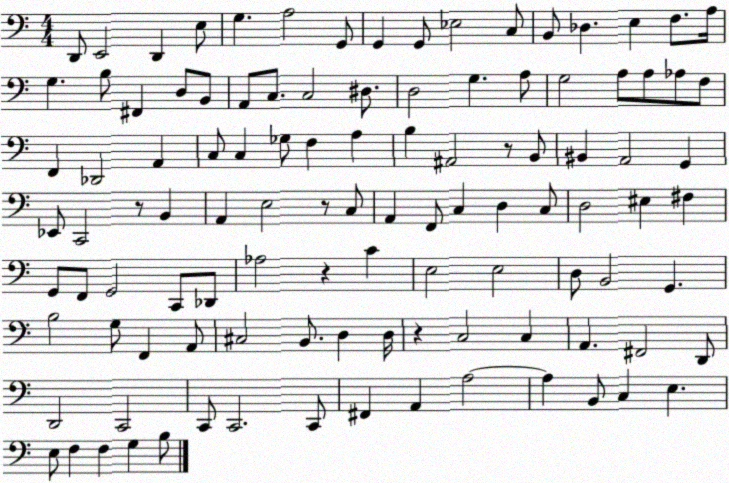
X:1
T:
M:4/4
L:1/8
K:C clef=bass
D,, E,,4 D,,2 E, | G,3 A,4 G,, | G,,2 G,, _E,4 C, | B,, _D,3 E,2 F,3/2 A,/2 |
G,3 B, ^F,,2 D, B,, | A,, C,3/2 C,4 ^D,3/2 | D,4 G,3 A, | G,4 A, A, _A, F, |
F,,2 _D,,4 A,,2 | C, C,2 _G, F,2 A,2 | B,2 ^A,,4 z B,, | ^B,,2 A,,4 G,,2 |
_E,, C,,4 z B,,2 | A,,2 E,4 z C, | A,,2 F,, C,2 D,2 C, | D,4 ^E,2 ^F,2 |
G,, F,, G,,4 C,, _D,, | _A,4 z2 C2 | E,4 E,4 | D, B,,4 G,,3 |
B,4 G, F,,2 A,, | ^C,4 B,,3/2 D,2 D,/2 | z2 C,4 C,2 | A,,3 ^F,,4 D,, |
D,,4 C,,4 | C,, C,,6 C,, | ^F,,2 A,,2 A,4- | A,2 B,, C,2 E,3 |
E, F,2 F,2 G,2 B, |]